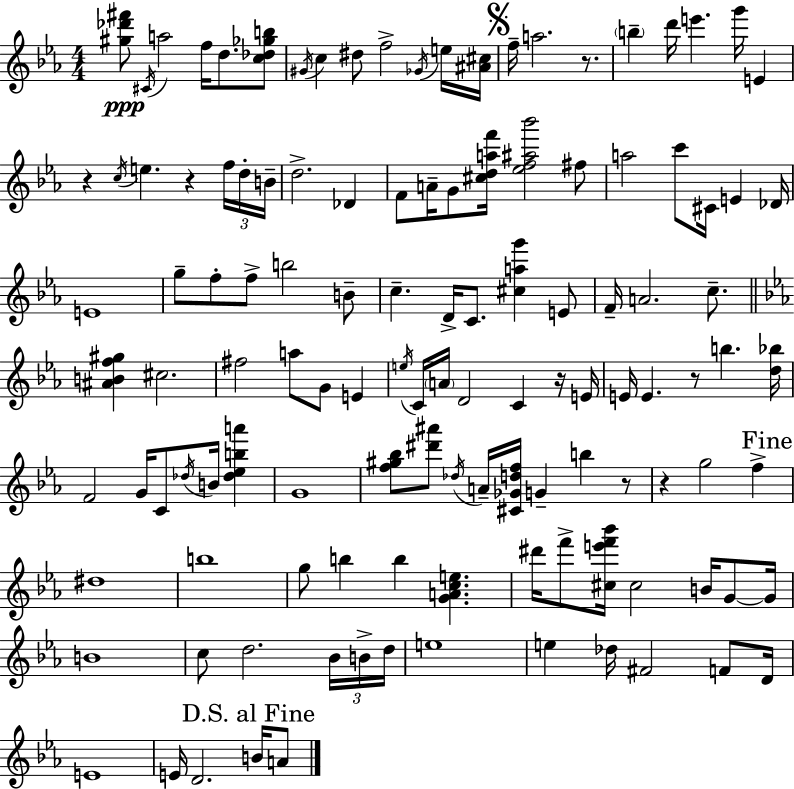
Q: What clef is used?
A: treble